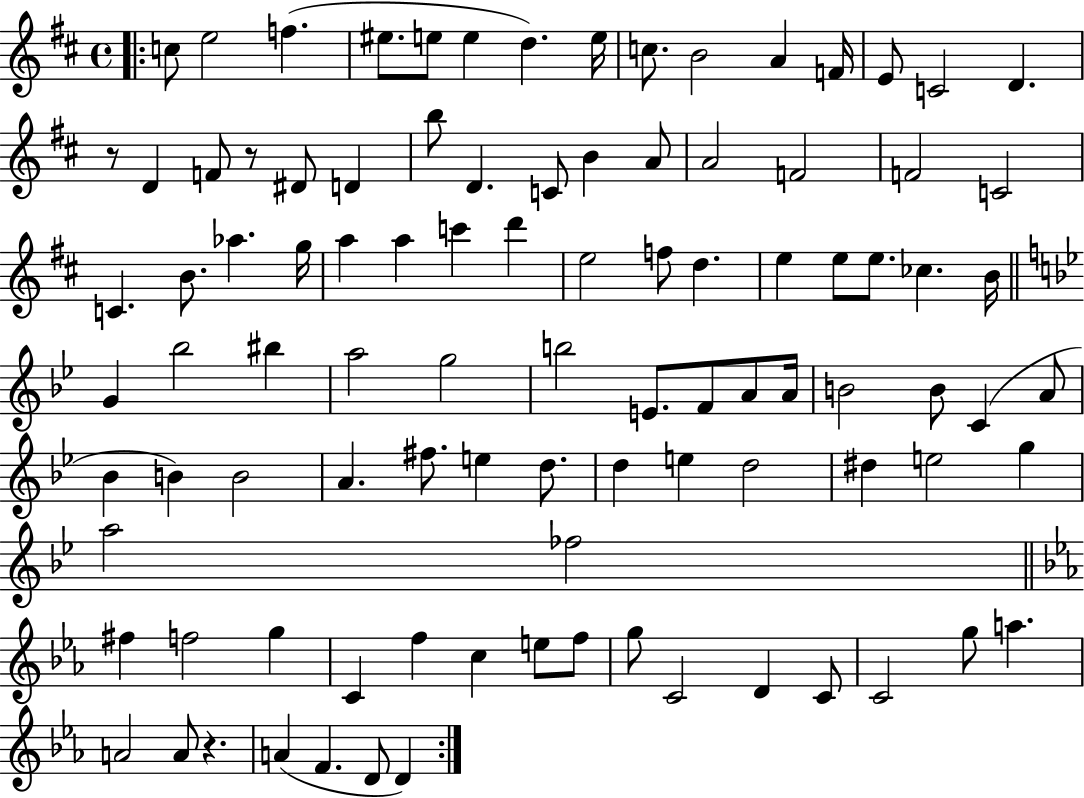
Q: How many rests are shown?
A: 3